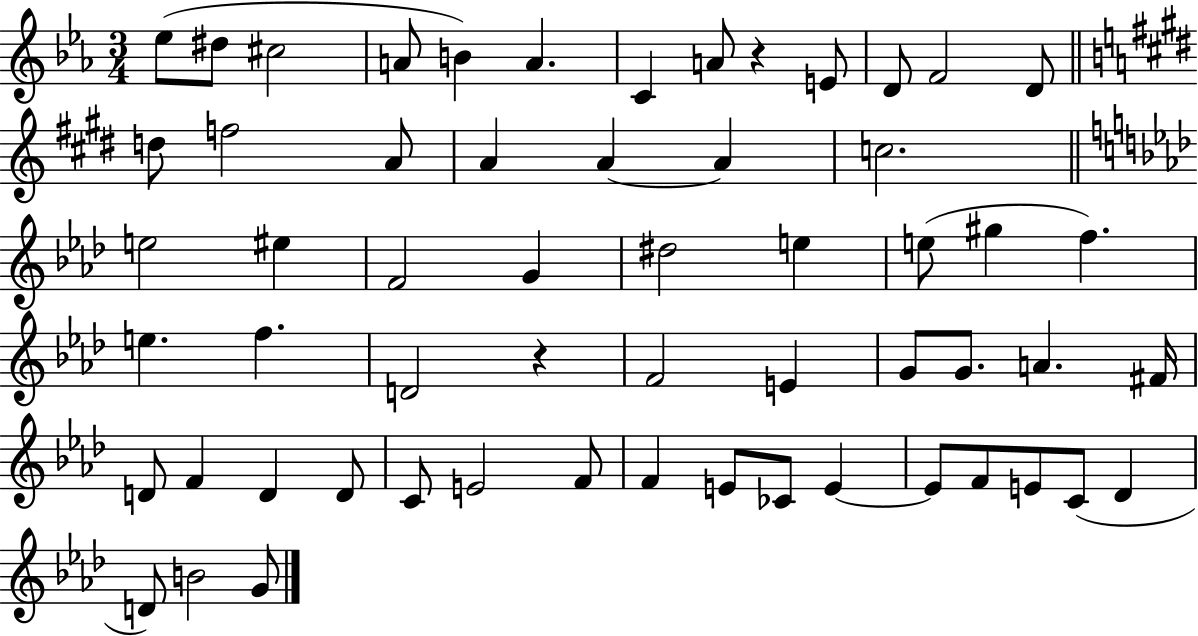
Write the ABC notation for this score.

X:1
T:
M:3/4
L:1/8
K:Eb
(e ^d ^c4 | =A =B2) =A3 | C2 =A z2 =E | D F4 D ||
K:E
=d =f4 A | A2 A2- A2 | =c6 ||
K:Ab
=e4 ^e2 | F4 G2 | ^d4 =e2 | (=e ^g2 f3) |
=e3 f3 | =D4 z2 | F4 =E2 | G G3/2 =A3 ^F/2 |
=D F2 =D2 =D | C =E4 F | F2 =E _C =E2- | =E F =E (C D2 |
=D) =B4 G |]